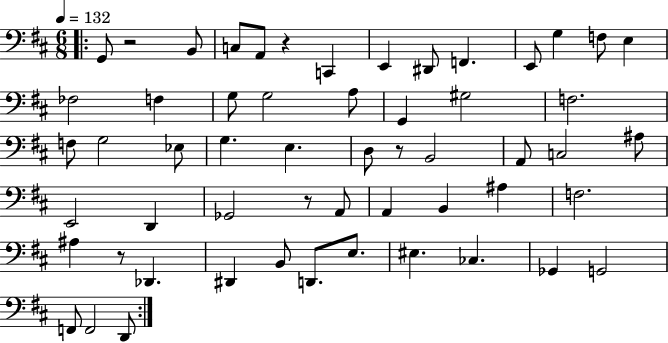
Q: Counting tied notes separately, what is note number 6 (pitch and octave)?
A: E2